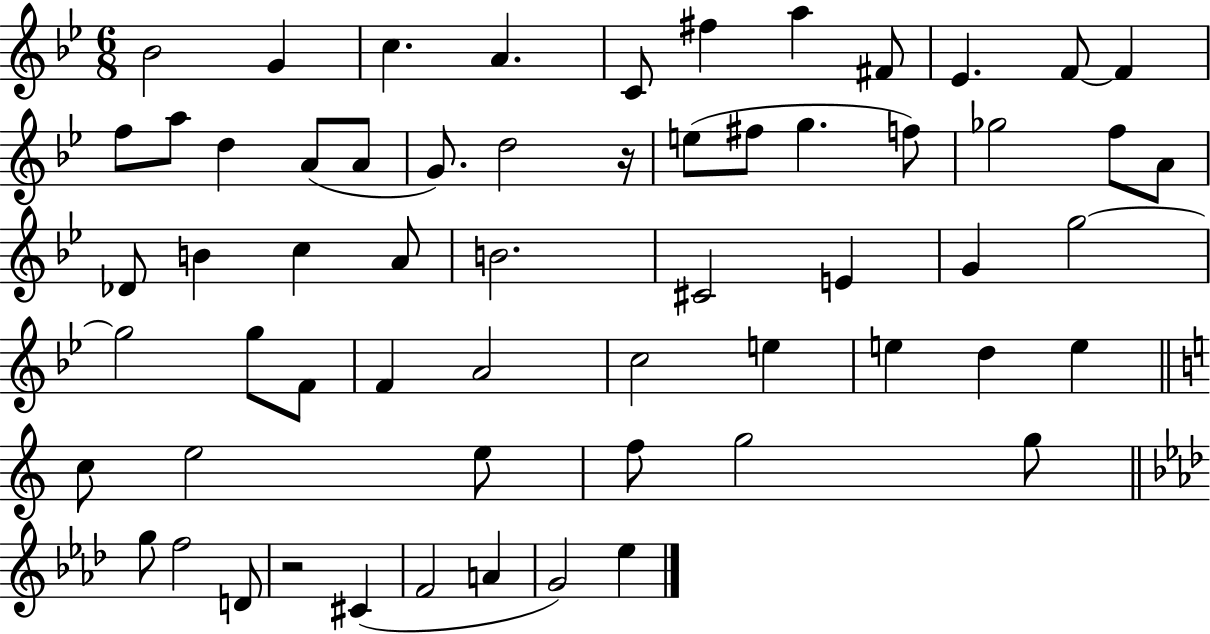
Bb4/h G4/q C5/q. A4/q. C4/e F#5/q A5/q F#4/e Eb4/q. F4/e F4/q F5/e A5/e D5/q A4/e A4/e G4/e. D5/h R/s E5/e F#5/e G5/q. F5/e Gb5/h F5/e A4/e Db4/e B4/q C5/q A4/e B4/h. C#4/h E4/q G4/q G5/h G5/h G5/e F4/e F4/q A4/h C5/h E5/q E5/q D5/q E5/q C5/e E5/h E5/e F5/e G5/h G5/e G5/e F5/h D4/e R/h C#4/q F4/h A4/q G4/h Eb5/q